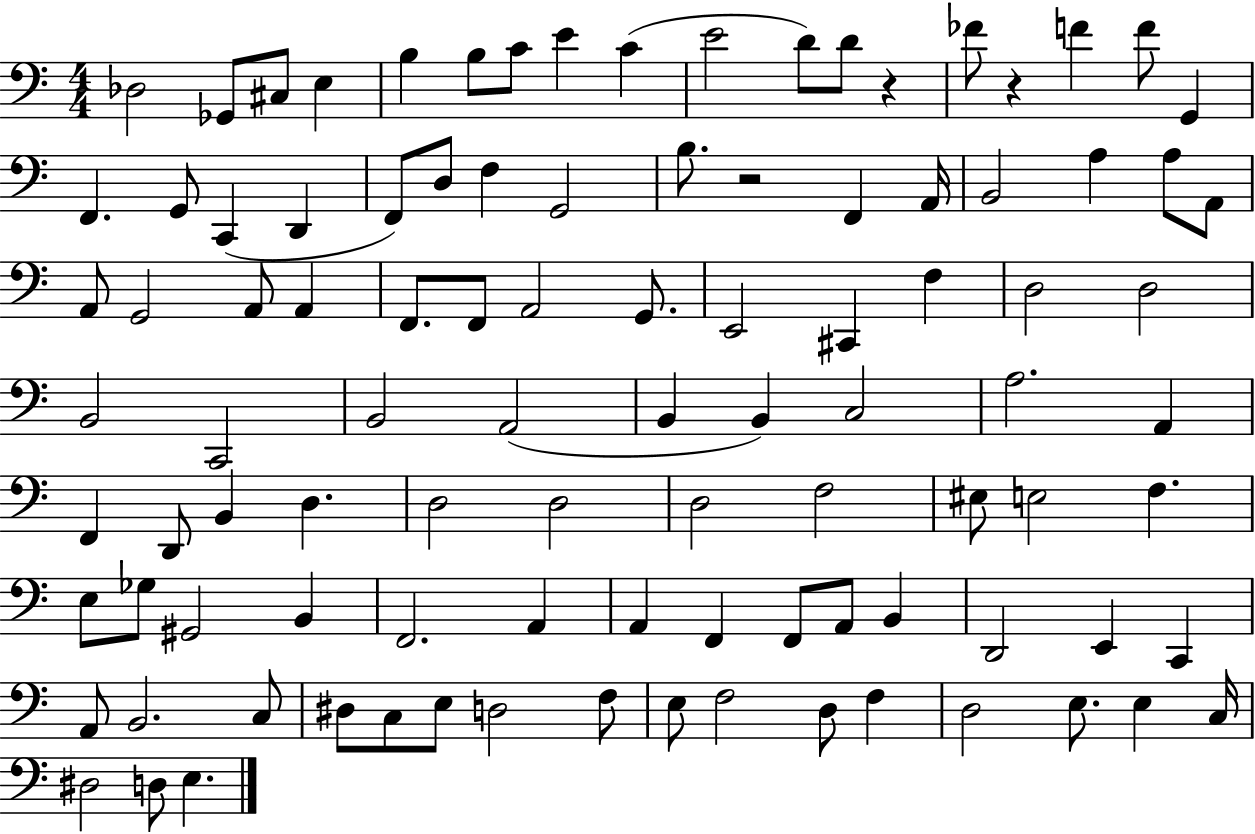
X:1
T:
M:4/4
L:1/8
K:C clef=bass
_D,4 _G,, ^C, E,2 | B,2 B, C E2 (C2 | E4 D) D z2 | _F z2 =F2 =F G,,2 |
F,,3 G,, (C,,2 D,,2 | F,,) D, F,2 G,,4 | B,3/2 z4 F,,2 A,,/2 | B,,4 A,2 A, A,, |
A,, G,,4 A,, A,,2 | F,,3/2 F,, A,,4 G,,3/2 | E,,4 ^C,,2 F,2 | D,4 D,4 |
B,,4 C,,4 | B,,4 (A,,4 | B,,2 B,,2) C,4 | A,6 A,,2 |
F,,2 D,, B,,2 D,3 | D,4 D,4 | D,4 F,4 | ^E, =E,4 F,3 |
E, _G, ^G,,4 B,,2 | F,,6 A,,2 | A,,2 F,,2 F,, A,, B,,2 | D,,4 E,,2 C,,2 |
A,, B,,6 C, | ^D, C, E, =D,4 F, | E, F,4 D, F,2 | D,4 E,3/2 E,2 C,/2 |
^D,4 =D, E,3 |]